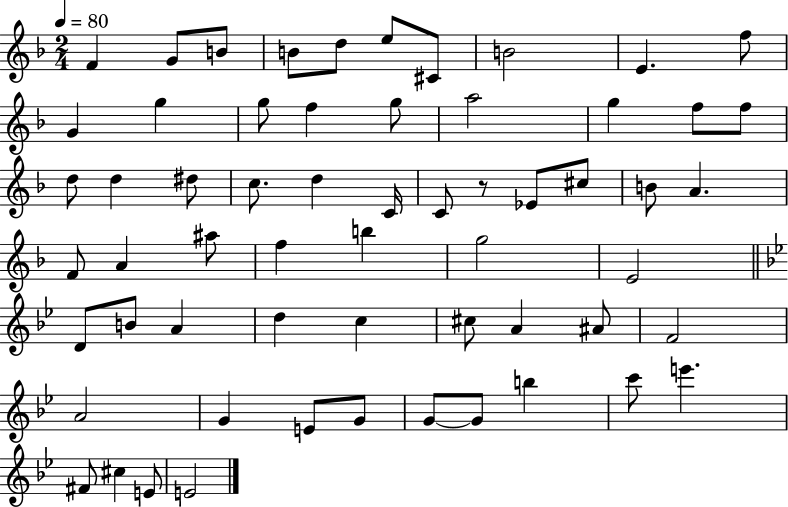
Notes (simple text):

F4/q G4/e B4/e B4/e D5/e E5/e C#4/e B4/h E4/q. F5/e G4/q G5/q G5/e F5/q G5/e A5/h G5/q F5/e F5/e D5/e D5/q D#5/e C5/e. D5/q C4/s C4/e R/e Eb4/e C#5/e B4/e A4/q. F4/e A4/q A#5/e F5/q B5/q G5/h E4/h D4/e B4/e A4/q D5/q C5/q C#5/e A4/q A#4/e F4/h A4/h G4/q E4/e G4/e G4/e G4/e B5/q C6/e E6/q. F#4/e C#5/q E4/e E4/h